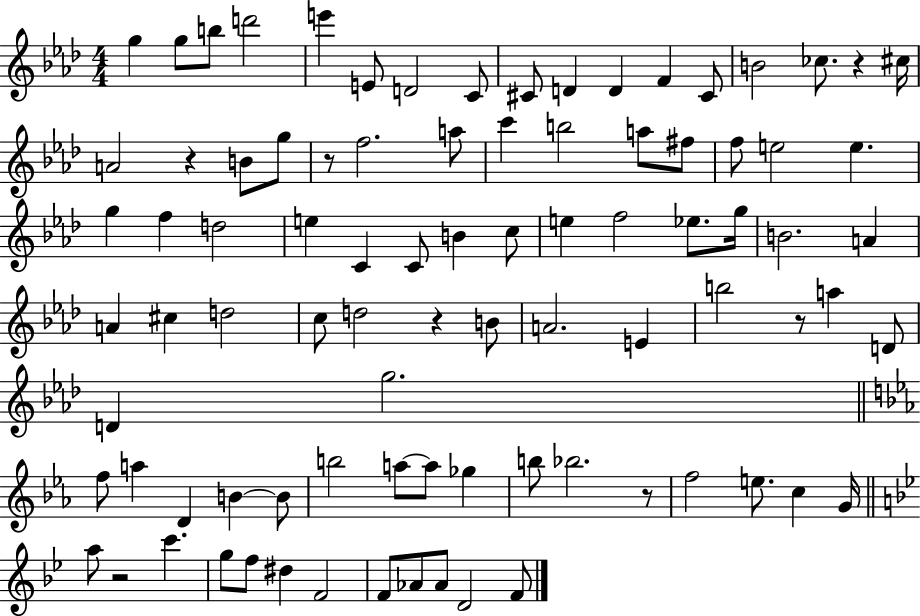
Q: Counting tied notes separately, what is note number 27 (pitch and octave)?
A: E5